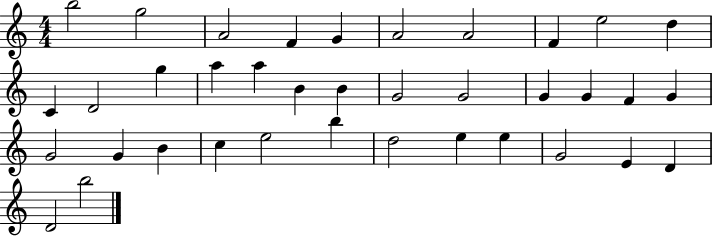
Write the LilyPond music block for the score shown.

{
  \clef treble
  \numericTimeSignature
  \time 4/4
  \key c \major
  b''2 g''2 | a'2 f'4 g'4 | a'2 a'2 | f'4 e''2 d''4 | \break c'4 d'2 g''4 | a''4 a''4 b'4 b'4 | g'2 g'2 | g'4 g'4 f'4 g'4 | \break g'2 g'4 b'4 | c''4 e''2 b''4 | d''2 e''4 e''4 | g'2 e'4 d'4 | \break d'2 b''2 | \bar "|."
}